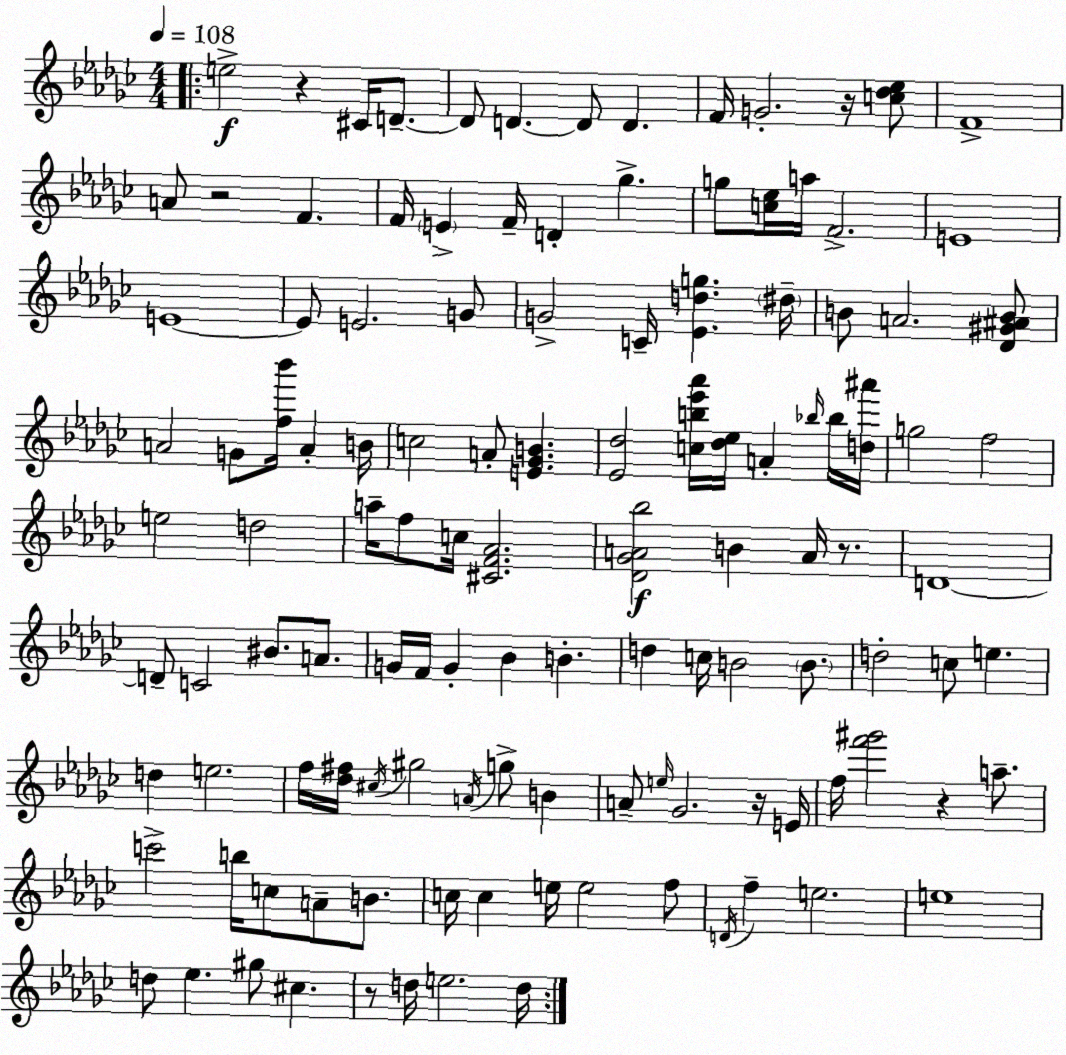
X:1
T:
M:4/4
L:1/8
Q:1/4=108
K:Ebm
|: !f!!accent!=e4 z2 ^C/2 !tenuto!=D3/2- | =D =D3- =D =D3 | F/2 .=G6 z/2 [=cde] | !accent!F8 |
=A z4 F3 | F/2 !accent!=E2 !tenuto!F/2 .=D2 !accent!g3 | =g [=ce]/2 =a/2 !accent!F6 | =E8 |
=E8- | =E =E6 =G | !accent!=G4 !tenuto!=C/2 [E=d=g]3 !tenuto!^d/2 | =B =A6 [D^G^A=B] |
=A4 =G [fb']/2 .=A2 =B/2 | =c4 .=A [=EG=B]3 | [Ed]4 [=c=be'a']/2 [de]/2 .=A2 {_b/2} _b/2 [=d^a']/2 | =g4 f4 |
=e4 =d4 | !tenuto!=a/2 f =c/2 [^CF_A]6 | !f![DG=Ab]4 =B2 =A/2 z3/2 | =D8- |
!tenuto!=D =C4 ^B3/2 =A3/2 | =G/2 F/2 .=G2 B2 .=B3 | =d2 =c/2 =B4 =B3/2 | .=d4 =c =e3 |
=d2 =e6 | f/2 [d^f]/2 {/^c/2} ^g4 {/=A/2} !accent!=g =B2 | !tenuto!=A {=e/2} G6 z/2 =E/2 | f/2 [f'^g']4 z2 !tenuto!=a3/2 |
!accent!=c'4 =b/2 =c !tenuto!=A =B3/2 | =c/2 =c2 =e/2 =e4 f | {/=D/2} !tenuto!f2 =e6 | =e8 |
=d e3 ^g ^c3 | z =d/2 =e6 =d/2 :|